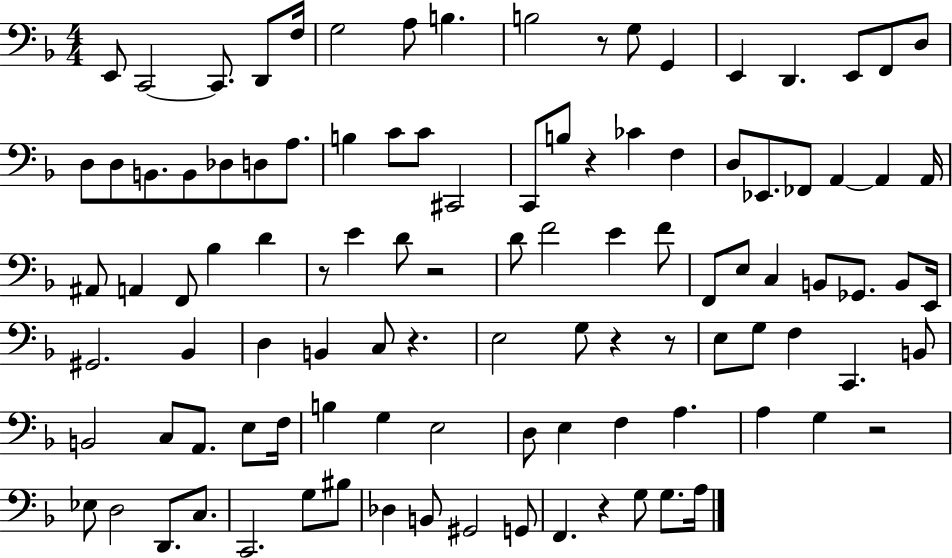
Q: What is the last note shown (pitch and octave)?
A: A3